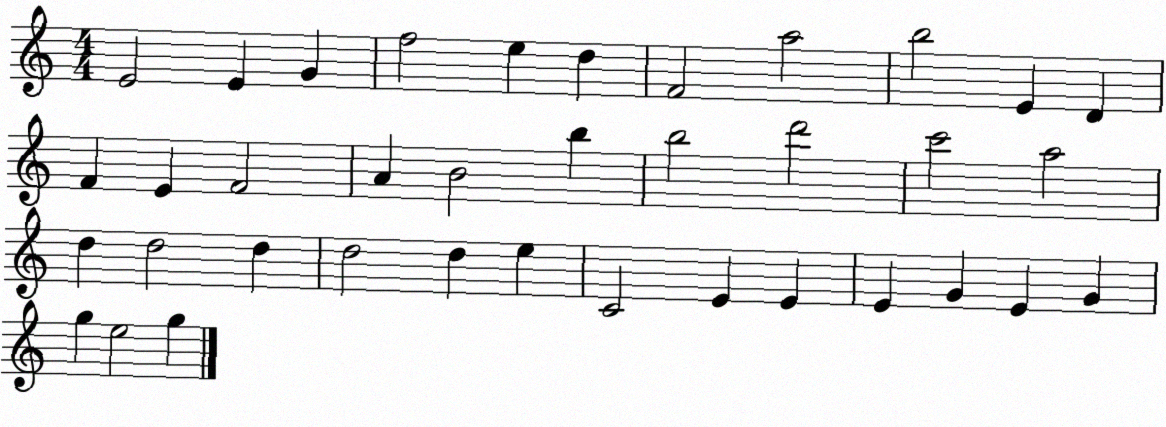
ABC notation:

X:1
T:
M:4/4
L:1/8
K:C
E4 E2 G2 | f4 e2 d2 | F4 a4 | b4 E2 D2 |
F2 E2 F4 | A2 B4 b2 | b4 d'4 | c'4 a4 |
d2 d4 d2 | d4 d2 e2 | C4 E2 E2 | E2 G2 E2 G2 |
g2 e4 g2 |]